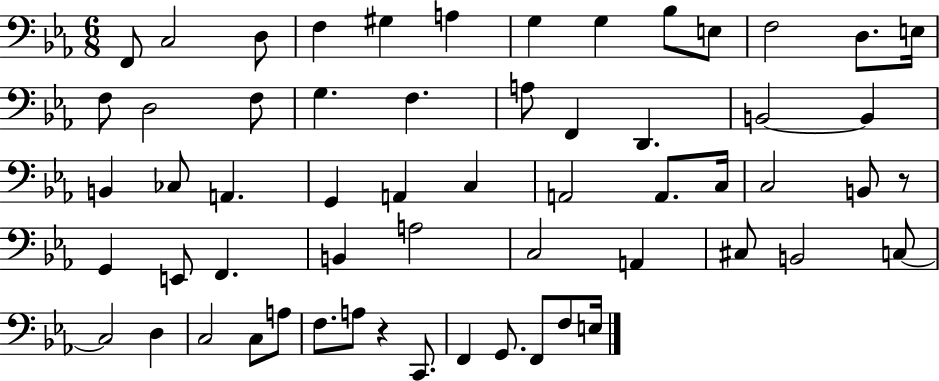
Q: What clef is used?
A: bass